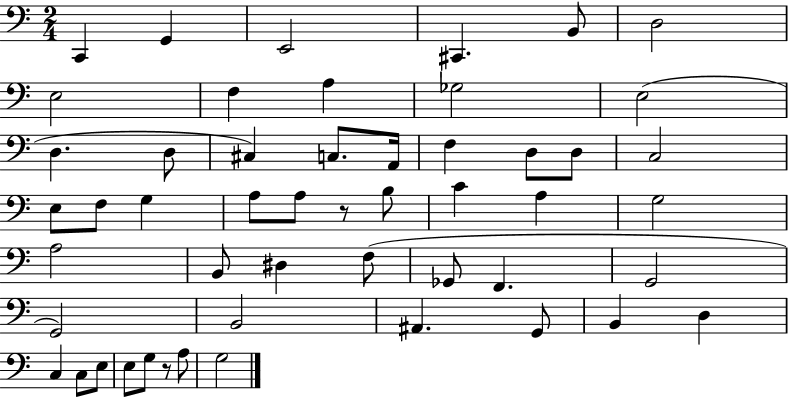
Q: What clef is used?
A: bass